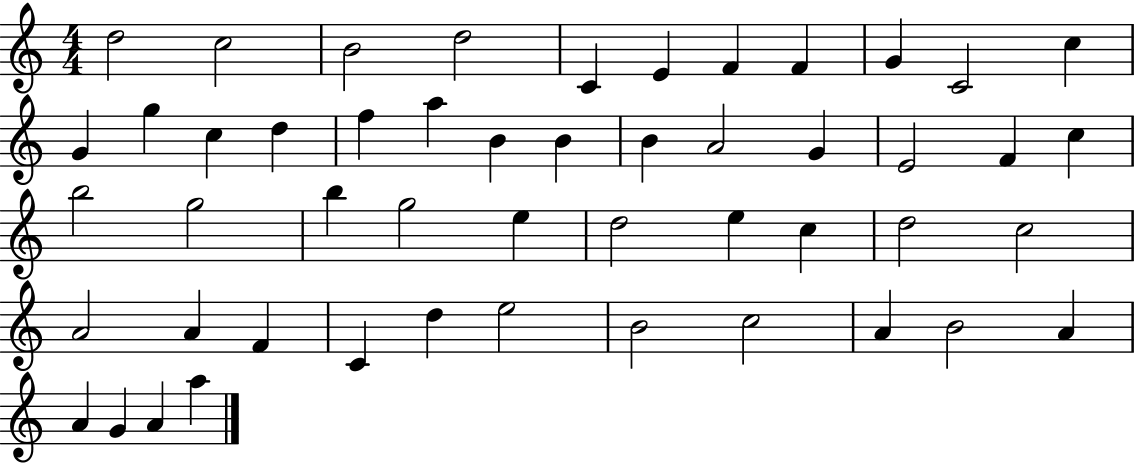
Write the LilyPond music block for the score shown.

{
  \clef treble
  \numericTimeSignature
  \time 4/4
  \key c \major
  d''2 c''2 | b'2 d''2 | c'4 e'4 f'4 f'4 | g'4 c'2 c''4 | \break g'4 g''4 c''4 d''4 | f''4 a''4 b'4 b'4 | b'4 a'2 g'4 | e'2 f'4 c''4 | \break b''2 g''2 | b''4 g''2 e''4 | d''2 e''4 c''4 | d''2 c''2 | \break a'2 a'4 f'4 | c'4 d''4 e''2 | b'2 c''2 | a'4 b'2 a'4 | \break a'4 g'4 a'4 a''4 | \bar "|."
}